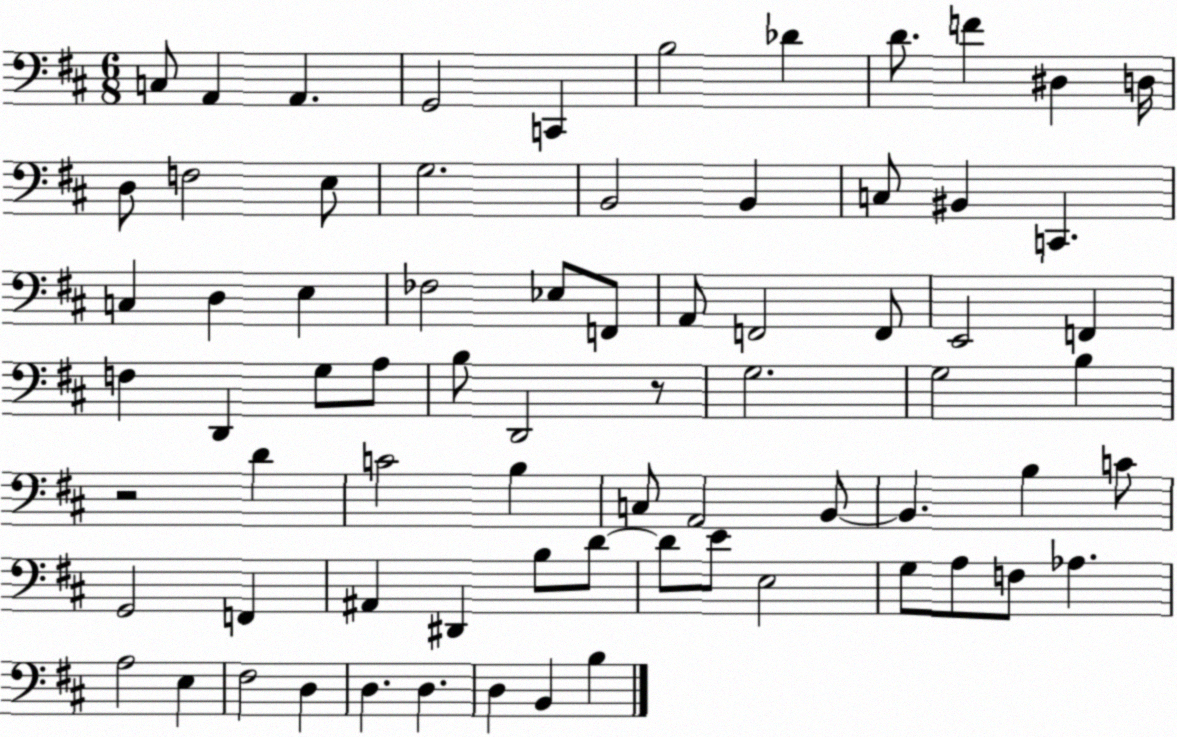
X:1
T:
M:6/8
L:1/8
K:D clef=bass
=C, A,,2 A,,3 | G,,4 =C,,2 | B,4 _D2 | D3/2 =F2 ^D,2 =D,/2 |
D, =F,4 E, | G,6 | B,,4 B,,2 | =C, ^B,,2 =C,,3 |
=C,2 D,2 E,2 | _F,4 _E, =F,, | A,, =F,,4 =F,, | E,,4 =F,,2 |
=F,2 D,,2 G, A, | B, D,,4 z | G,6 | G,4 B,2 |
z4 D2 | =C4 B,2 | =C, A,,4 B,,- | B,,3 B,2 =C |
G,,4 =F,,2 | ^A,,2 ^D,,2 B, =D- | D E E,4 | G, A, =F, _A,3 |
A,4 E,2 | F,4 D,2 | D,3 D,3 | D,2 B,,2 B,2 |]